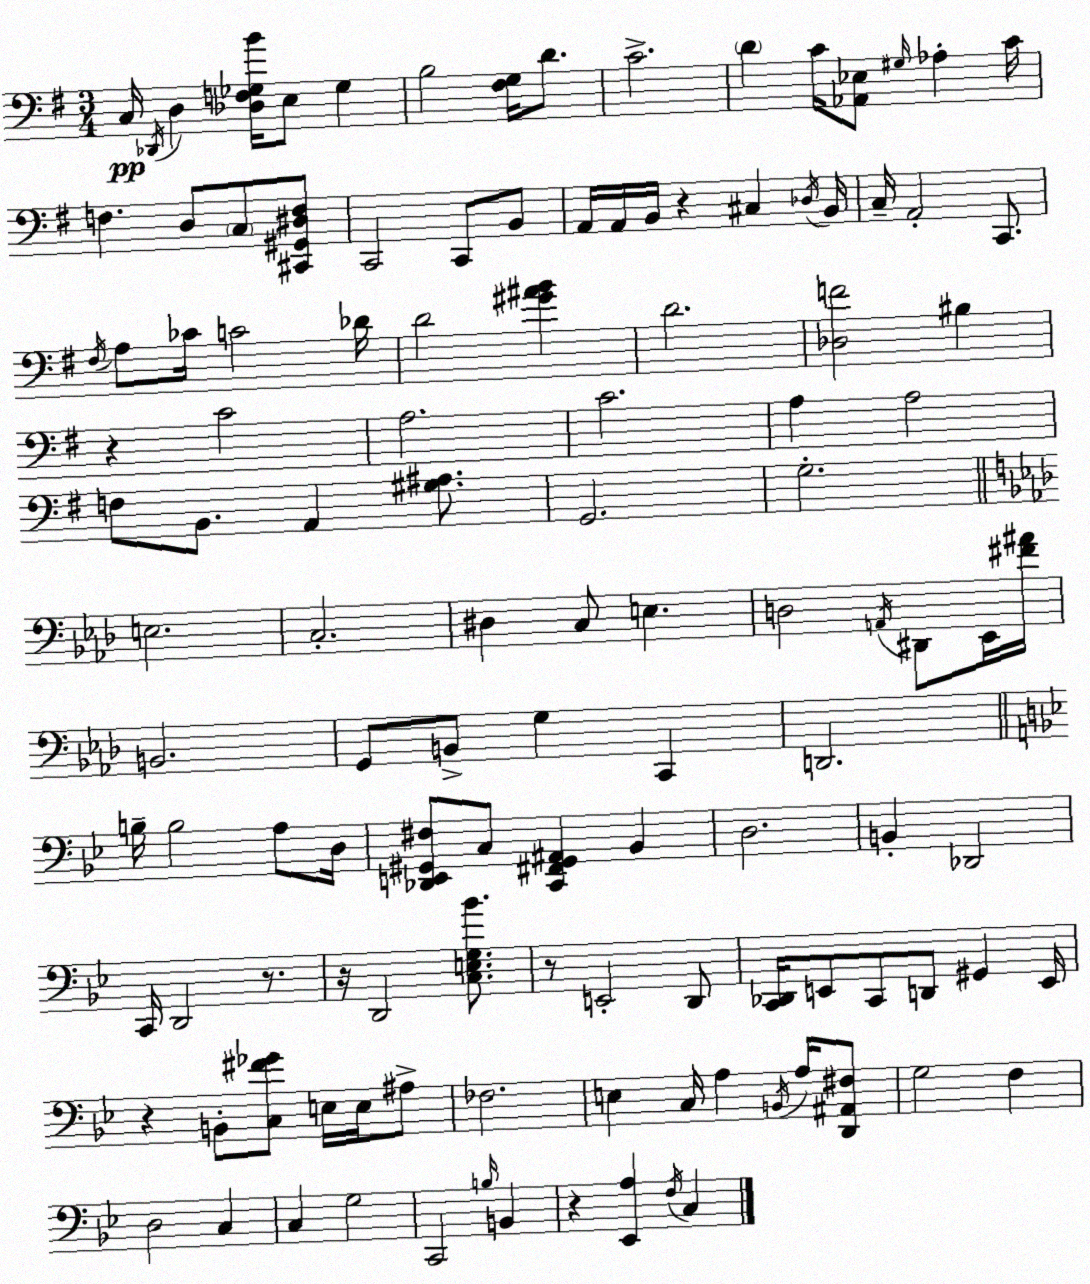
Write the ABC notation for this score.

X:1
T:
M:3/4
L:1/8
K:G clef=bass
!pp!C,/2 {/_D,,/2} =D,2 [_D,=F,_G,B]/2 E, _G,2 | B,4 [F,G,]/2 D3/2 | !accent!C6 | D2 C/2 [_A,,_E,] {^G,/2} ._A,2 C/2 |
=F,3 D, C, [^C,,^G,,^D,=F,] | C,,4 C,, B,, | A,,/2 A,,/2 B,,/2 z2 ^C,2 {/_D,/2} B,,/2 | !tenuto!C,/2 .A,,4 C,,3/2 |
{/F,/2} A, _C/2 =C4 _D/2 | D4 [^G^AB]2 | D6 | [_D,=F]4 ^B,2 |
z2 C4 | A,6 | C6 | A,2 A,4 |
=F, B,,3/2 A,,2 [^G,^A,]3/2 | G,,6 | .G,6 ||
K:Fm clef=bass
=E,6 | .C,6 | ^D,2 C, =E,3 | =D,4 {/=A,,/2} ^D,, E,,/2 [^F^A]/2 |
=B,,6 | G,, !accent!=B,, G,2 C,,2 | =D,,6 ||
K:Gm clef=bass
!tenuto!=B,/2 =B,4 A, D,/2 | [_D,,=E,,^G,,^F,] C, [C,,^F,,^G,,^A,,]2 B,,2 | D,6 | .=B,,2 _D,,4 |
C,,/2 D,,4 z3/2 | z/2 D,,4 [C,=E,G,B]3/2 | z .=E,,4 D,, | [C,,_D,,]/2 =E,, C,, =D,, ^G,,2 =E,,/2 |
z2 .=B,, [C,^F_G] =E,/2 =E,/2 !accent!^A, | _F,6 | =E,2 C,/2 A,2 {/=B,,/2} A,/2 [D,,^A,,^F,] | G,4 F,2 |
D,4 C,2 | C,2 G,4 | C,,4 {=B,/2} =B,,2 | z2 [E,,A,]2 {/F,/2} C,2 |]